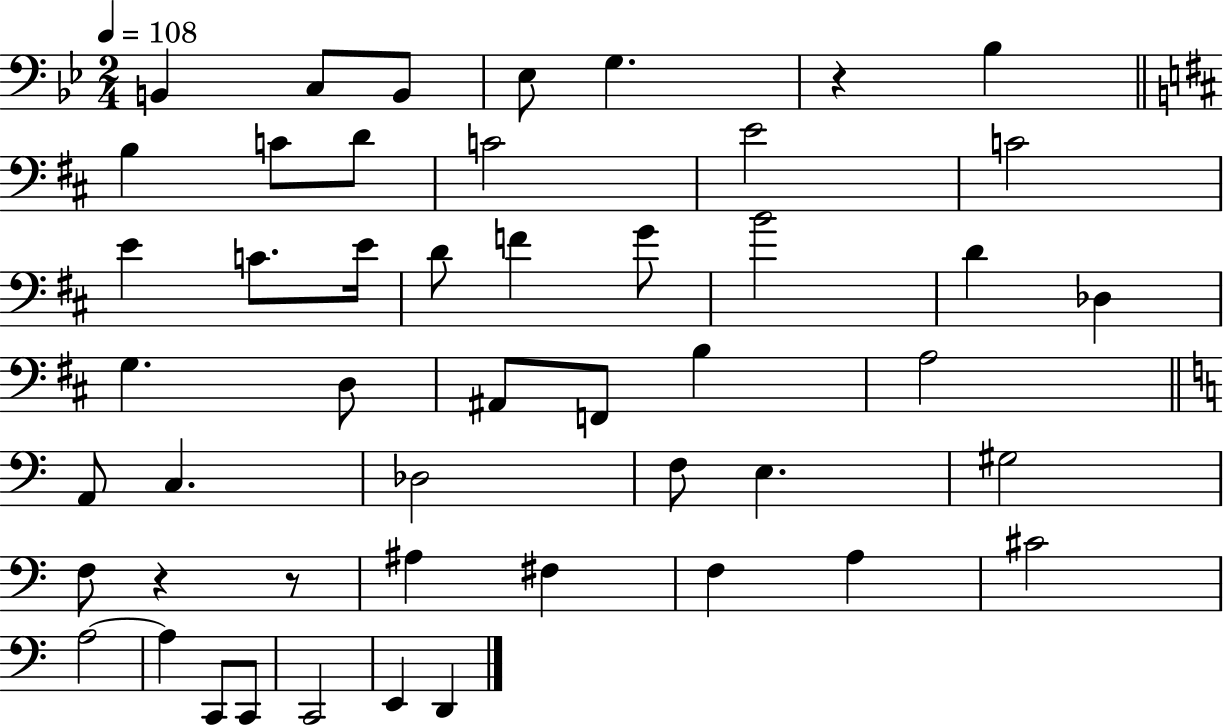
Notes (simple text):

B2/q C3/e B2/e Eb3/e G3/q. R/q Bb3/q B3/q C4/e D4/e C4/h E4/h C4/h E4/q C4/e. E4/s D4/e F4/q G4/e B4/h D4/q Db3/q G3/q. D3/e A#2/e F2/e B3/q A3/h A2/e C3/q. Db3/h F3/e E3/q. G#3/h F3/e R/q R/e A#3/q F#3/q F3/q A3/q C#4/h A3/h A3/q C2/e C2/e C2/h E2/q D2/q